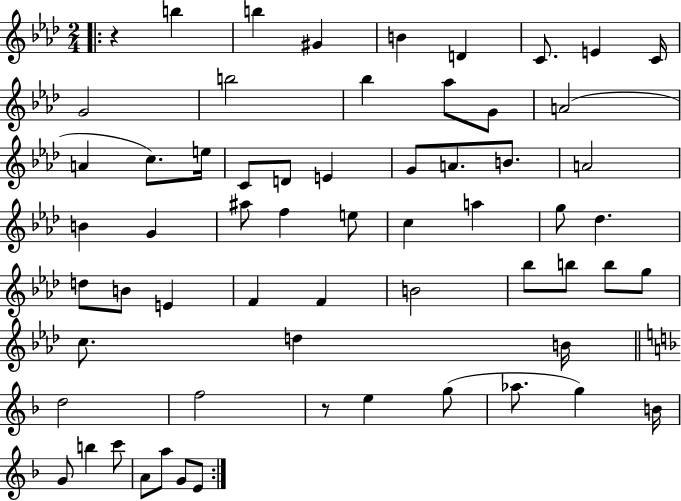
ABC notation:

X:1
T:
M:2/4
L:1/8
K:Ab
|: z2 =b2 | =b2 ^G2 | =B2 =D2 | C3/2 =E2 C/2 |
G4 | =b4 | b2 a G | (=A4 |
=A2 c3/2) =e/2 | C =D =E2 | G =A3/2 =B3/2 | =A4 |
=B2 G2 | ^a f2 =e | c2 =a2 | g d3 |
=d =B =E2 | F2 F2 | =B4 | b =b =b g |
c3/2 =d2 =B/2 ||
K:Dm
d4 | f4 | z e2 (g | _a3/2 g2) =B/2 |
G =b2 c' | A a G E :|